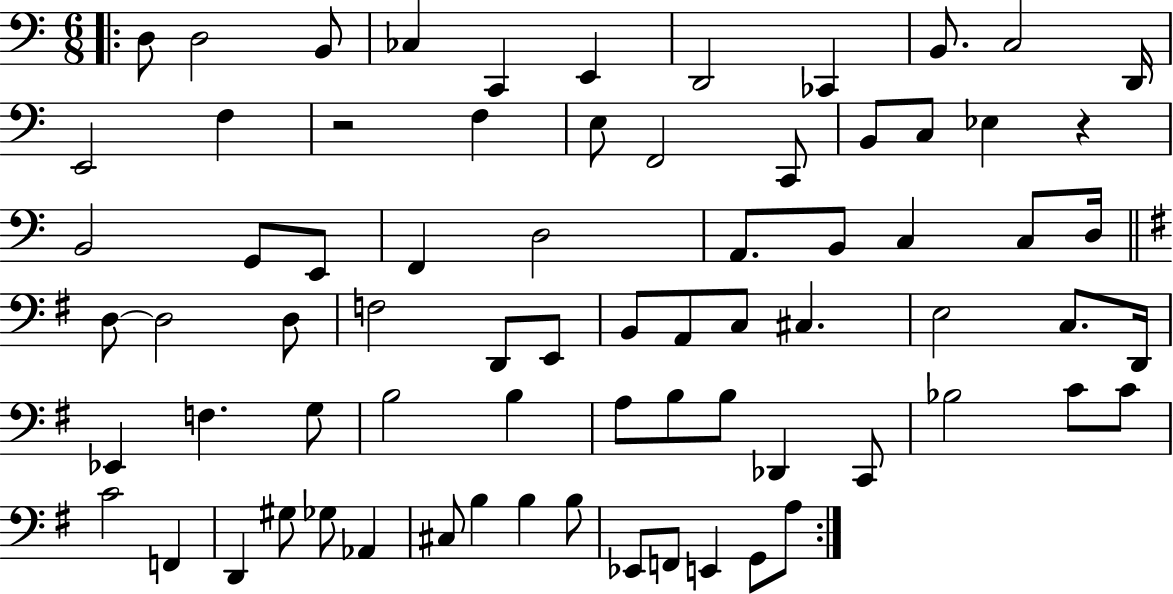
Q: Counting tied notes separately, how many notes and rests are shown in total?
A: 73